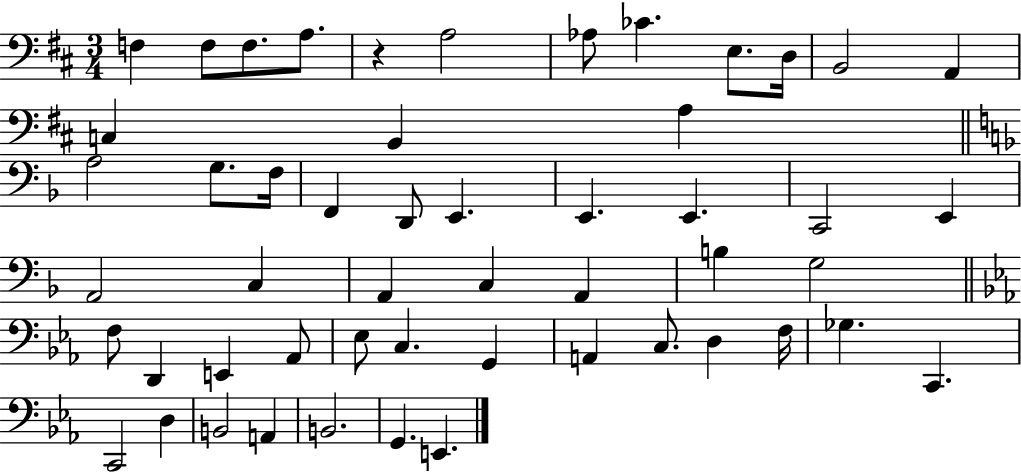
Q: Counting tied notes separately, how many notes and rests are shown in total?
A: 52